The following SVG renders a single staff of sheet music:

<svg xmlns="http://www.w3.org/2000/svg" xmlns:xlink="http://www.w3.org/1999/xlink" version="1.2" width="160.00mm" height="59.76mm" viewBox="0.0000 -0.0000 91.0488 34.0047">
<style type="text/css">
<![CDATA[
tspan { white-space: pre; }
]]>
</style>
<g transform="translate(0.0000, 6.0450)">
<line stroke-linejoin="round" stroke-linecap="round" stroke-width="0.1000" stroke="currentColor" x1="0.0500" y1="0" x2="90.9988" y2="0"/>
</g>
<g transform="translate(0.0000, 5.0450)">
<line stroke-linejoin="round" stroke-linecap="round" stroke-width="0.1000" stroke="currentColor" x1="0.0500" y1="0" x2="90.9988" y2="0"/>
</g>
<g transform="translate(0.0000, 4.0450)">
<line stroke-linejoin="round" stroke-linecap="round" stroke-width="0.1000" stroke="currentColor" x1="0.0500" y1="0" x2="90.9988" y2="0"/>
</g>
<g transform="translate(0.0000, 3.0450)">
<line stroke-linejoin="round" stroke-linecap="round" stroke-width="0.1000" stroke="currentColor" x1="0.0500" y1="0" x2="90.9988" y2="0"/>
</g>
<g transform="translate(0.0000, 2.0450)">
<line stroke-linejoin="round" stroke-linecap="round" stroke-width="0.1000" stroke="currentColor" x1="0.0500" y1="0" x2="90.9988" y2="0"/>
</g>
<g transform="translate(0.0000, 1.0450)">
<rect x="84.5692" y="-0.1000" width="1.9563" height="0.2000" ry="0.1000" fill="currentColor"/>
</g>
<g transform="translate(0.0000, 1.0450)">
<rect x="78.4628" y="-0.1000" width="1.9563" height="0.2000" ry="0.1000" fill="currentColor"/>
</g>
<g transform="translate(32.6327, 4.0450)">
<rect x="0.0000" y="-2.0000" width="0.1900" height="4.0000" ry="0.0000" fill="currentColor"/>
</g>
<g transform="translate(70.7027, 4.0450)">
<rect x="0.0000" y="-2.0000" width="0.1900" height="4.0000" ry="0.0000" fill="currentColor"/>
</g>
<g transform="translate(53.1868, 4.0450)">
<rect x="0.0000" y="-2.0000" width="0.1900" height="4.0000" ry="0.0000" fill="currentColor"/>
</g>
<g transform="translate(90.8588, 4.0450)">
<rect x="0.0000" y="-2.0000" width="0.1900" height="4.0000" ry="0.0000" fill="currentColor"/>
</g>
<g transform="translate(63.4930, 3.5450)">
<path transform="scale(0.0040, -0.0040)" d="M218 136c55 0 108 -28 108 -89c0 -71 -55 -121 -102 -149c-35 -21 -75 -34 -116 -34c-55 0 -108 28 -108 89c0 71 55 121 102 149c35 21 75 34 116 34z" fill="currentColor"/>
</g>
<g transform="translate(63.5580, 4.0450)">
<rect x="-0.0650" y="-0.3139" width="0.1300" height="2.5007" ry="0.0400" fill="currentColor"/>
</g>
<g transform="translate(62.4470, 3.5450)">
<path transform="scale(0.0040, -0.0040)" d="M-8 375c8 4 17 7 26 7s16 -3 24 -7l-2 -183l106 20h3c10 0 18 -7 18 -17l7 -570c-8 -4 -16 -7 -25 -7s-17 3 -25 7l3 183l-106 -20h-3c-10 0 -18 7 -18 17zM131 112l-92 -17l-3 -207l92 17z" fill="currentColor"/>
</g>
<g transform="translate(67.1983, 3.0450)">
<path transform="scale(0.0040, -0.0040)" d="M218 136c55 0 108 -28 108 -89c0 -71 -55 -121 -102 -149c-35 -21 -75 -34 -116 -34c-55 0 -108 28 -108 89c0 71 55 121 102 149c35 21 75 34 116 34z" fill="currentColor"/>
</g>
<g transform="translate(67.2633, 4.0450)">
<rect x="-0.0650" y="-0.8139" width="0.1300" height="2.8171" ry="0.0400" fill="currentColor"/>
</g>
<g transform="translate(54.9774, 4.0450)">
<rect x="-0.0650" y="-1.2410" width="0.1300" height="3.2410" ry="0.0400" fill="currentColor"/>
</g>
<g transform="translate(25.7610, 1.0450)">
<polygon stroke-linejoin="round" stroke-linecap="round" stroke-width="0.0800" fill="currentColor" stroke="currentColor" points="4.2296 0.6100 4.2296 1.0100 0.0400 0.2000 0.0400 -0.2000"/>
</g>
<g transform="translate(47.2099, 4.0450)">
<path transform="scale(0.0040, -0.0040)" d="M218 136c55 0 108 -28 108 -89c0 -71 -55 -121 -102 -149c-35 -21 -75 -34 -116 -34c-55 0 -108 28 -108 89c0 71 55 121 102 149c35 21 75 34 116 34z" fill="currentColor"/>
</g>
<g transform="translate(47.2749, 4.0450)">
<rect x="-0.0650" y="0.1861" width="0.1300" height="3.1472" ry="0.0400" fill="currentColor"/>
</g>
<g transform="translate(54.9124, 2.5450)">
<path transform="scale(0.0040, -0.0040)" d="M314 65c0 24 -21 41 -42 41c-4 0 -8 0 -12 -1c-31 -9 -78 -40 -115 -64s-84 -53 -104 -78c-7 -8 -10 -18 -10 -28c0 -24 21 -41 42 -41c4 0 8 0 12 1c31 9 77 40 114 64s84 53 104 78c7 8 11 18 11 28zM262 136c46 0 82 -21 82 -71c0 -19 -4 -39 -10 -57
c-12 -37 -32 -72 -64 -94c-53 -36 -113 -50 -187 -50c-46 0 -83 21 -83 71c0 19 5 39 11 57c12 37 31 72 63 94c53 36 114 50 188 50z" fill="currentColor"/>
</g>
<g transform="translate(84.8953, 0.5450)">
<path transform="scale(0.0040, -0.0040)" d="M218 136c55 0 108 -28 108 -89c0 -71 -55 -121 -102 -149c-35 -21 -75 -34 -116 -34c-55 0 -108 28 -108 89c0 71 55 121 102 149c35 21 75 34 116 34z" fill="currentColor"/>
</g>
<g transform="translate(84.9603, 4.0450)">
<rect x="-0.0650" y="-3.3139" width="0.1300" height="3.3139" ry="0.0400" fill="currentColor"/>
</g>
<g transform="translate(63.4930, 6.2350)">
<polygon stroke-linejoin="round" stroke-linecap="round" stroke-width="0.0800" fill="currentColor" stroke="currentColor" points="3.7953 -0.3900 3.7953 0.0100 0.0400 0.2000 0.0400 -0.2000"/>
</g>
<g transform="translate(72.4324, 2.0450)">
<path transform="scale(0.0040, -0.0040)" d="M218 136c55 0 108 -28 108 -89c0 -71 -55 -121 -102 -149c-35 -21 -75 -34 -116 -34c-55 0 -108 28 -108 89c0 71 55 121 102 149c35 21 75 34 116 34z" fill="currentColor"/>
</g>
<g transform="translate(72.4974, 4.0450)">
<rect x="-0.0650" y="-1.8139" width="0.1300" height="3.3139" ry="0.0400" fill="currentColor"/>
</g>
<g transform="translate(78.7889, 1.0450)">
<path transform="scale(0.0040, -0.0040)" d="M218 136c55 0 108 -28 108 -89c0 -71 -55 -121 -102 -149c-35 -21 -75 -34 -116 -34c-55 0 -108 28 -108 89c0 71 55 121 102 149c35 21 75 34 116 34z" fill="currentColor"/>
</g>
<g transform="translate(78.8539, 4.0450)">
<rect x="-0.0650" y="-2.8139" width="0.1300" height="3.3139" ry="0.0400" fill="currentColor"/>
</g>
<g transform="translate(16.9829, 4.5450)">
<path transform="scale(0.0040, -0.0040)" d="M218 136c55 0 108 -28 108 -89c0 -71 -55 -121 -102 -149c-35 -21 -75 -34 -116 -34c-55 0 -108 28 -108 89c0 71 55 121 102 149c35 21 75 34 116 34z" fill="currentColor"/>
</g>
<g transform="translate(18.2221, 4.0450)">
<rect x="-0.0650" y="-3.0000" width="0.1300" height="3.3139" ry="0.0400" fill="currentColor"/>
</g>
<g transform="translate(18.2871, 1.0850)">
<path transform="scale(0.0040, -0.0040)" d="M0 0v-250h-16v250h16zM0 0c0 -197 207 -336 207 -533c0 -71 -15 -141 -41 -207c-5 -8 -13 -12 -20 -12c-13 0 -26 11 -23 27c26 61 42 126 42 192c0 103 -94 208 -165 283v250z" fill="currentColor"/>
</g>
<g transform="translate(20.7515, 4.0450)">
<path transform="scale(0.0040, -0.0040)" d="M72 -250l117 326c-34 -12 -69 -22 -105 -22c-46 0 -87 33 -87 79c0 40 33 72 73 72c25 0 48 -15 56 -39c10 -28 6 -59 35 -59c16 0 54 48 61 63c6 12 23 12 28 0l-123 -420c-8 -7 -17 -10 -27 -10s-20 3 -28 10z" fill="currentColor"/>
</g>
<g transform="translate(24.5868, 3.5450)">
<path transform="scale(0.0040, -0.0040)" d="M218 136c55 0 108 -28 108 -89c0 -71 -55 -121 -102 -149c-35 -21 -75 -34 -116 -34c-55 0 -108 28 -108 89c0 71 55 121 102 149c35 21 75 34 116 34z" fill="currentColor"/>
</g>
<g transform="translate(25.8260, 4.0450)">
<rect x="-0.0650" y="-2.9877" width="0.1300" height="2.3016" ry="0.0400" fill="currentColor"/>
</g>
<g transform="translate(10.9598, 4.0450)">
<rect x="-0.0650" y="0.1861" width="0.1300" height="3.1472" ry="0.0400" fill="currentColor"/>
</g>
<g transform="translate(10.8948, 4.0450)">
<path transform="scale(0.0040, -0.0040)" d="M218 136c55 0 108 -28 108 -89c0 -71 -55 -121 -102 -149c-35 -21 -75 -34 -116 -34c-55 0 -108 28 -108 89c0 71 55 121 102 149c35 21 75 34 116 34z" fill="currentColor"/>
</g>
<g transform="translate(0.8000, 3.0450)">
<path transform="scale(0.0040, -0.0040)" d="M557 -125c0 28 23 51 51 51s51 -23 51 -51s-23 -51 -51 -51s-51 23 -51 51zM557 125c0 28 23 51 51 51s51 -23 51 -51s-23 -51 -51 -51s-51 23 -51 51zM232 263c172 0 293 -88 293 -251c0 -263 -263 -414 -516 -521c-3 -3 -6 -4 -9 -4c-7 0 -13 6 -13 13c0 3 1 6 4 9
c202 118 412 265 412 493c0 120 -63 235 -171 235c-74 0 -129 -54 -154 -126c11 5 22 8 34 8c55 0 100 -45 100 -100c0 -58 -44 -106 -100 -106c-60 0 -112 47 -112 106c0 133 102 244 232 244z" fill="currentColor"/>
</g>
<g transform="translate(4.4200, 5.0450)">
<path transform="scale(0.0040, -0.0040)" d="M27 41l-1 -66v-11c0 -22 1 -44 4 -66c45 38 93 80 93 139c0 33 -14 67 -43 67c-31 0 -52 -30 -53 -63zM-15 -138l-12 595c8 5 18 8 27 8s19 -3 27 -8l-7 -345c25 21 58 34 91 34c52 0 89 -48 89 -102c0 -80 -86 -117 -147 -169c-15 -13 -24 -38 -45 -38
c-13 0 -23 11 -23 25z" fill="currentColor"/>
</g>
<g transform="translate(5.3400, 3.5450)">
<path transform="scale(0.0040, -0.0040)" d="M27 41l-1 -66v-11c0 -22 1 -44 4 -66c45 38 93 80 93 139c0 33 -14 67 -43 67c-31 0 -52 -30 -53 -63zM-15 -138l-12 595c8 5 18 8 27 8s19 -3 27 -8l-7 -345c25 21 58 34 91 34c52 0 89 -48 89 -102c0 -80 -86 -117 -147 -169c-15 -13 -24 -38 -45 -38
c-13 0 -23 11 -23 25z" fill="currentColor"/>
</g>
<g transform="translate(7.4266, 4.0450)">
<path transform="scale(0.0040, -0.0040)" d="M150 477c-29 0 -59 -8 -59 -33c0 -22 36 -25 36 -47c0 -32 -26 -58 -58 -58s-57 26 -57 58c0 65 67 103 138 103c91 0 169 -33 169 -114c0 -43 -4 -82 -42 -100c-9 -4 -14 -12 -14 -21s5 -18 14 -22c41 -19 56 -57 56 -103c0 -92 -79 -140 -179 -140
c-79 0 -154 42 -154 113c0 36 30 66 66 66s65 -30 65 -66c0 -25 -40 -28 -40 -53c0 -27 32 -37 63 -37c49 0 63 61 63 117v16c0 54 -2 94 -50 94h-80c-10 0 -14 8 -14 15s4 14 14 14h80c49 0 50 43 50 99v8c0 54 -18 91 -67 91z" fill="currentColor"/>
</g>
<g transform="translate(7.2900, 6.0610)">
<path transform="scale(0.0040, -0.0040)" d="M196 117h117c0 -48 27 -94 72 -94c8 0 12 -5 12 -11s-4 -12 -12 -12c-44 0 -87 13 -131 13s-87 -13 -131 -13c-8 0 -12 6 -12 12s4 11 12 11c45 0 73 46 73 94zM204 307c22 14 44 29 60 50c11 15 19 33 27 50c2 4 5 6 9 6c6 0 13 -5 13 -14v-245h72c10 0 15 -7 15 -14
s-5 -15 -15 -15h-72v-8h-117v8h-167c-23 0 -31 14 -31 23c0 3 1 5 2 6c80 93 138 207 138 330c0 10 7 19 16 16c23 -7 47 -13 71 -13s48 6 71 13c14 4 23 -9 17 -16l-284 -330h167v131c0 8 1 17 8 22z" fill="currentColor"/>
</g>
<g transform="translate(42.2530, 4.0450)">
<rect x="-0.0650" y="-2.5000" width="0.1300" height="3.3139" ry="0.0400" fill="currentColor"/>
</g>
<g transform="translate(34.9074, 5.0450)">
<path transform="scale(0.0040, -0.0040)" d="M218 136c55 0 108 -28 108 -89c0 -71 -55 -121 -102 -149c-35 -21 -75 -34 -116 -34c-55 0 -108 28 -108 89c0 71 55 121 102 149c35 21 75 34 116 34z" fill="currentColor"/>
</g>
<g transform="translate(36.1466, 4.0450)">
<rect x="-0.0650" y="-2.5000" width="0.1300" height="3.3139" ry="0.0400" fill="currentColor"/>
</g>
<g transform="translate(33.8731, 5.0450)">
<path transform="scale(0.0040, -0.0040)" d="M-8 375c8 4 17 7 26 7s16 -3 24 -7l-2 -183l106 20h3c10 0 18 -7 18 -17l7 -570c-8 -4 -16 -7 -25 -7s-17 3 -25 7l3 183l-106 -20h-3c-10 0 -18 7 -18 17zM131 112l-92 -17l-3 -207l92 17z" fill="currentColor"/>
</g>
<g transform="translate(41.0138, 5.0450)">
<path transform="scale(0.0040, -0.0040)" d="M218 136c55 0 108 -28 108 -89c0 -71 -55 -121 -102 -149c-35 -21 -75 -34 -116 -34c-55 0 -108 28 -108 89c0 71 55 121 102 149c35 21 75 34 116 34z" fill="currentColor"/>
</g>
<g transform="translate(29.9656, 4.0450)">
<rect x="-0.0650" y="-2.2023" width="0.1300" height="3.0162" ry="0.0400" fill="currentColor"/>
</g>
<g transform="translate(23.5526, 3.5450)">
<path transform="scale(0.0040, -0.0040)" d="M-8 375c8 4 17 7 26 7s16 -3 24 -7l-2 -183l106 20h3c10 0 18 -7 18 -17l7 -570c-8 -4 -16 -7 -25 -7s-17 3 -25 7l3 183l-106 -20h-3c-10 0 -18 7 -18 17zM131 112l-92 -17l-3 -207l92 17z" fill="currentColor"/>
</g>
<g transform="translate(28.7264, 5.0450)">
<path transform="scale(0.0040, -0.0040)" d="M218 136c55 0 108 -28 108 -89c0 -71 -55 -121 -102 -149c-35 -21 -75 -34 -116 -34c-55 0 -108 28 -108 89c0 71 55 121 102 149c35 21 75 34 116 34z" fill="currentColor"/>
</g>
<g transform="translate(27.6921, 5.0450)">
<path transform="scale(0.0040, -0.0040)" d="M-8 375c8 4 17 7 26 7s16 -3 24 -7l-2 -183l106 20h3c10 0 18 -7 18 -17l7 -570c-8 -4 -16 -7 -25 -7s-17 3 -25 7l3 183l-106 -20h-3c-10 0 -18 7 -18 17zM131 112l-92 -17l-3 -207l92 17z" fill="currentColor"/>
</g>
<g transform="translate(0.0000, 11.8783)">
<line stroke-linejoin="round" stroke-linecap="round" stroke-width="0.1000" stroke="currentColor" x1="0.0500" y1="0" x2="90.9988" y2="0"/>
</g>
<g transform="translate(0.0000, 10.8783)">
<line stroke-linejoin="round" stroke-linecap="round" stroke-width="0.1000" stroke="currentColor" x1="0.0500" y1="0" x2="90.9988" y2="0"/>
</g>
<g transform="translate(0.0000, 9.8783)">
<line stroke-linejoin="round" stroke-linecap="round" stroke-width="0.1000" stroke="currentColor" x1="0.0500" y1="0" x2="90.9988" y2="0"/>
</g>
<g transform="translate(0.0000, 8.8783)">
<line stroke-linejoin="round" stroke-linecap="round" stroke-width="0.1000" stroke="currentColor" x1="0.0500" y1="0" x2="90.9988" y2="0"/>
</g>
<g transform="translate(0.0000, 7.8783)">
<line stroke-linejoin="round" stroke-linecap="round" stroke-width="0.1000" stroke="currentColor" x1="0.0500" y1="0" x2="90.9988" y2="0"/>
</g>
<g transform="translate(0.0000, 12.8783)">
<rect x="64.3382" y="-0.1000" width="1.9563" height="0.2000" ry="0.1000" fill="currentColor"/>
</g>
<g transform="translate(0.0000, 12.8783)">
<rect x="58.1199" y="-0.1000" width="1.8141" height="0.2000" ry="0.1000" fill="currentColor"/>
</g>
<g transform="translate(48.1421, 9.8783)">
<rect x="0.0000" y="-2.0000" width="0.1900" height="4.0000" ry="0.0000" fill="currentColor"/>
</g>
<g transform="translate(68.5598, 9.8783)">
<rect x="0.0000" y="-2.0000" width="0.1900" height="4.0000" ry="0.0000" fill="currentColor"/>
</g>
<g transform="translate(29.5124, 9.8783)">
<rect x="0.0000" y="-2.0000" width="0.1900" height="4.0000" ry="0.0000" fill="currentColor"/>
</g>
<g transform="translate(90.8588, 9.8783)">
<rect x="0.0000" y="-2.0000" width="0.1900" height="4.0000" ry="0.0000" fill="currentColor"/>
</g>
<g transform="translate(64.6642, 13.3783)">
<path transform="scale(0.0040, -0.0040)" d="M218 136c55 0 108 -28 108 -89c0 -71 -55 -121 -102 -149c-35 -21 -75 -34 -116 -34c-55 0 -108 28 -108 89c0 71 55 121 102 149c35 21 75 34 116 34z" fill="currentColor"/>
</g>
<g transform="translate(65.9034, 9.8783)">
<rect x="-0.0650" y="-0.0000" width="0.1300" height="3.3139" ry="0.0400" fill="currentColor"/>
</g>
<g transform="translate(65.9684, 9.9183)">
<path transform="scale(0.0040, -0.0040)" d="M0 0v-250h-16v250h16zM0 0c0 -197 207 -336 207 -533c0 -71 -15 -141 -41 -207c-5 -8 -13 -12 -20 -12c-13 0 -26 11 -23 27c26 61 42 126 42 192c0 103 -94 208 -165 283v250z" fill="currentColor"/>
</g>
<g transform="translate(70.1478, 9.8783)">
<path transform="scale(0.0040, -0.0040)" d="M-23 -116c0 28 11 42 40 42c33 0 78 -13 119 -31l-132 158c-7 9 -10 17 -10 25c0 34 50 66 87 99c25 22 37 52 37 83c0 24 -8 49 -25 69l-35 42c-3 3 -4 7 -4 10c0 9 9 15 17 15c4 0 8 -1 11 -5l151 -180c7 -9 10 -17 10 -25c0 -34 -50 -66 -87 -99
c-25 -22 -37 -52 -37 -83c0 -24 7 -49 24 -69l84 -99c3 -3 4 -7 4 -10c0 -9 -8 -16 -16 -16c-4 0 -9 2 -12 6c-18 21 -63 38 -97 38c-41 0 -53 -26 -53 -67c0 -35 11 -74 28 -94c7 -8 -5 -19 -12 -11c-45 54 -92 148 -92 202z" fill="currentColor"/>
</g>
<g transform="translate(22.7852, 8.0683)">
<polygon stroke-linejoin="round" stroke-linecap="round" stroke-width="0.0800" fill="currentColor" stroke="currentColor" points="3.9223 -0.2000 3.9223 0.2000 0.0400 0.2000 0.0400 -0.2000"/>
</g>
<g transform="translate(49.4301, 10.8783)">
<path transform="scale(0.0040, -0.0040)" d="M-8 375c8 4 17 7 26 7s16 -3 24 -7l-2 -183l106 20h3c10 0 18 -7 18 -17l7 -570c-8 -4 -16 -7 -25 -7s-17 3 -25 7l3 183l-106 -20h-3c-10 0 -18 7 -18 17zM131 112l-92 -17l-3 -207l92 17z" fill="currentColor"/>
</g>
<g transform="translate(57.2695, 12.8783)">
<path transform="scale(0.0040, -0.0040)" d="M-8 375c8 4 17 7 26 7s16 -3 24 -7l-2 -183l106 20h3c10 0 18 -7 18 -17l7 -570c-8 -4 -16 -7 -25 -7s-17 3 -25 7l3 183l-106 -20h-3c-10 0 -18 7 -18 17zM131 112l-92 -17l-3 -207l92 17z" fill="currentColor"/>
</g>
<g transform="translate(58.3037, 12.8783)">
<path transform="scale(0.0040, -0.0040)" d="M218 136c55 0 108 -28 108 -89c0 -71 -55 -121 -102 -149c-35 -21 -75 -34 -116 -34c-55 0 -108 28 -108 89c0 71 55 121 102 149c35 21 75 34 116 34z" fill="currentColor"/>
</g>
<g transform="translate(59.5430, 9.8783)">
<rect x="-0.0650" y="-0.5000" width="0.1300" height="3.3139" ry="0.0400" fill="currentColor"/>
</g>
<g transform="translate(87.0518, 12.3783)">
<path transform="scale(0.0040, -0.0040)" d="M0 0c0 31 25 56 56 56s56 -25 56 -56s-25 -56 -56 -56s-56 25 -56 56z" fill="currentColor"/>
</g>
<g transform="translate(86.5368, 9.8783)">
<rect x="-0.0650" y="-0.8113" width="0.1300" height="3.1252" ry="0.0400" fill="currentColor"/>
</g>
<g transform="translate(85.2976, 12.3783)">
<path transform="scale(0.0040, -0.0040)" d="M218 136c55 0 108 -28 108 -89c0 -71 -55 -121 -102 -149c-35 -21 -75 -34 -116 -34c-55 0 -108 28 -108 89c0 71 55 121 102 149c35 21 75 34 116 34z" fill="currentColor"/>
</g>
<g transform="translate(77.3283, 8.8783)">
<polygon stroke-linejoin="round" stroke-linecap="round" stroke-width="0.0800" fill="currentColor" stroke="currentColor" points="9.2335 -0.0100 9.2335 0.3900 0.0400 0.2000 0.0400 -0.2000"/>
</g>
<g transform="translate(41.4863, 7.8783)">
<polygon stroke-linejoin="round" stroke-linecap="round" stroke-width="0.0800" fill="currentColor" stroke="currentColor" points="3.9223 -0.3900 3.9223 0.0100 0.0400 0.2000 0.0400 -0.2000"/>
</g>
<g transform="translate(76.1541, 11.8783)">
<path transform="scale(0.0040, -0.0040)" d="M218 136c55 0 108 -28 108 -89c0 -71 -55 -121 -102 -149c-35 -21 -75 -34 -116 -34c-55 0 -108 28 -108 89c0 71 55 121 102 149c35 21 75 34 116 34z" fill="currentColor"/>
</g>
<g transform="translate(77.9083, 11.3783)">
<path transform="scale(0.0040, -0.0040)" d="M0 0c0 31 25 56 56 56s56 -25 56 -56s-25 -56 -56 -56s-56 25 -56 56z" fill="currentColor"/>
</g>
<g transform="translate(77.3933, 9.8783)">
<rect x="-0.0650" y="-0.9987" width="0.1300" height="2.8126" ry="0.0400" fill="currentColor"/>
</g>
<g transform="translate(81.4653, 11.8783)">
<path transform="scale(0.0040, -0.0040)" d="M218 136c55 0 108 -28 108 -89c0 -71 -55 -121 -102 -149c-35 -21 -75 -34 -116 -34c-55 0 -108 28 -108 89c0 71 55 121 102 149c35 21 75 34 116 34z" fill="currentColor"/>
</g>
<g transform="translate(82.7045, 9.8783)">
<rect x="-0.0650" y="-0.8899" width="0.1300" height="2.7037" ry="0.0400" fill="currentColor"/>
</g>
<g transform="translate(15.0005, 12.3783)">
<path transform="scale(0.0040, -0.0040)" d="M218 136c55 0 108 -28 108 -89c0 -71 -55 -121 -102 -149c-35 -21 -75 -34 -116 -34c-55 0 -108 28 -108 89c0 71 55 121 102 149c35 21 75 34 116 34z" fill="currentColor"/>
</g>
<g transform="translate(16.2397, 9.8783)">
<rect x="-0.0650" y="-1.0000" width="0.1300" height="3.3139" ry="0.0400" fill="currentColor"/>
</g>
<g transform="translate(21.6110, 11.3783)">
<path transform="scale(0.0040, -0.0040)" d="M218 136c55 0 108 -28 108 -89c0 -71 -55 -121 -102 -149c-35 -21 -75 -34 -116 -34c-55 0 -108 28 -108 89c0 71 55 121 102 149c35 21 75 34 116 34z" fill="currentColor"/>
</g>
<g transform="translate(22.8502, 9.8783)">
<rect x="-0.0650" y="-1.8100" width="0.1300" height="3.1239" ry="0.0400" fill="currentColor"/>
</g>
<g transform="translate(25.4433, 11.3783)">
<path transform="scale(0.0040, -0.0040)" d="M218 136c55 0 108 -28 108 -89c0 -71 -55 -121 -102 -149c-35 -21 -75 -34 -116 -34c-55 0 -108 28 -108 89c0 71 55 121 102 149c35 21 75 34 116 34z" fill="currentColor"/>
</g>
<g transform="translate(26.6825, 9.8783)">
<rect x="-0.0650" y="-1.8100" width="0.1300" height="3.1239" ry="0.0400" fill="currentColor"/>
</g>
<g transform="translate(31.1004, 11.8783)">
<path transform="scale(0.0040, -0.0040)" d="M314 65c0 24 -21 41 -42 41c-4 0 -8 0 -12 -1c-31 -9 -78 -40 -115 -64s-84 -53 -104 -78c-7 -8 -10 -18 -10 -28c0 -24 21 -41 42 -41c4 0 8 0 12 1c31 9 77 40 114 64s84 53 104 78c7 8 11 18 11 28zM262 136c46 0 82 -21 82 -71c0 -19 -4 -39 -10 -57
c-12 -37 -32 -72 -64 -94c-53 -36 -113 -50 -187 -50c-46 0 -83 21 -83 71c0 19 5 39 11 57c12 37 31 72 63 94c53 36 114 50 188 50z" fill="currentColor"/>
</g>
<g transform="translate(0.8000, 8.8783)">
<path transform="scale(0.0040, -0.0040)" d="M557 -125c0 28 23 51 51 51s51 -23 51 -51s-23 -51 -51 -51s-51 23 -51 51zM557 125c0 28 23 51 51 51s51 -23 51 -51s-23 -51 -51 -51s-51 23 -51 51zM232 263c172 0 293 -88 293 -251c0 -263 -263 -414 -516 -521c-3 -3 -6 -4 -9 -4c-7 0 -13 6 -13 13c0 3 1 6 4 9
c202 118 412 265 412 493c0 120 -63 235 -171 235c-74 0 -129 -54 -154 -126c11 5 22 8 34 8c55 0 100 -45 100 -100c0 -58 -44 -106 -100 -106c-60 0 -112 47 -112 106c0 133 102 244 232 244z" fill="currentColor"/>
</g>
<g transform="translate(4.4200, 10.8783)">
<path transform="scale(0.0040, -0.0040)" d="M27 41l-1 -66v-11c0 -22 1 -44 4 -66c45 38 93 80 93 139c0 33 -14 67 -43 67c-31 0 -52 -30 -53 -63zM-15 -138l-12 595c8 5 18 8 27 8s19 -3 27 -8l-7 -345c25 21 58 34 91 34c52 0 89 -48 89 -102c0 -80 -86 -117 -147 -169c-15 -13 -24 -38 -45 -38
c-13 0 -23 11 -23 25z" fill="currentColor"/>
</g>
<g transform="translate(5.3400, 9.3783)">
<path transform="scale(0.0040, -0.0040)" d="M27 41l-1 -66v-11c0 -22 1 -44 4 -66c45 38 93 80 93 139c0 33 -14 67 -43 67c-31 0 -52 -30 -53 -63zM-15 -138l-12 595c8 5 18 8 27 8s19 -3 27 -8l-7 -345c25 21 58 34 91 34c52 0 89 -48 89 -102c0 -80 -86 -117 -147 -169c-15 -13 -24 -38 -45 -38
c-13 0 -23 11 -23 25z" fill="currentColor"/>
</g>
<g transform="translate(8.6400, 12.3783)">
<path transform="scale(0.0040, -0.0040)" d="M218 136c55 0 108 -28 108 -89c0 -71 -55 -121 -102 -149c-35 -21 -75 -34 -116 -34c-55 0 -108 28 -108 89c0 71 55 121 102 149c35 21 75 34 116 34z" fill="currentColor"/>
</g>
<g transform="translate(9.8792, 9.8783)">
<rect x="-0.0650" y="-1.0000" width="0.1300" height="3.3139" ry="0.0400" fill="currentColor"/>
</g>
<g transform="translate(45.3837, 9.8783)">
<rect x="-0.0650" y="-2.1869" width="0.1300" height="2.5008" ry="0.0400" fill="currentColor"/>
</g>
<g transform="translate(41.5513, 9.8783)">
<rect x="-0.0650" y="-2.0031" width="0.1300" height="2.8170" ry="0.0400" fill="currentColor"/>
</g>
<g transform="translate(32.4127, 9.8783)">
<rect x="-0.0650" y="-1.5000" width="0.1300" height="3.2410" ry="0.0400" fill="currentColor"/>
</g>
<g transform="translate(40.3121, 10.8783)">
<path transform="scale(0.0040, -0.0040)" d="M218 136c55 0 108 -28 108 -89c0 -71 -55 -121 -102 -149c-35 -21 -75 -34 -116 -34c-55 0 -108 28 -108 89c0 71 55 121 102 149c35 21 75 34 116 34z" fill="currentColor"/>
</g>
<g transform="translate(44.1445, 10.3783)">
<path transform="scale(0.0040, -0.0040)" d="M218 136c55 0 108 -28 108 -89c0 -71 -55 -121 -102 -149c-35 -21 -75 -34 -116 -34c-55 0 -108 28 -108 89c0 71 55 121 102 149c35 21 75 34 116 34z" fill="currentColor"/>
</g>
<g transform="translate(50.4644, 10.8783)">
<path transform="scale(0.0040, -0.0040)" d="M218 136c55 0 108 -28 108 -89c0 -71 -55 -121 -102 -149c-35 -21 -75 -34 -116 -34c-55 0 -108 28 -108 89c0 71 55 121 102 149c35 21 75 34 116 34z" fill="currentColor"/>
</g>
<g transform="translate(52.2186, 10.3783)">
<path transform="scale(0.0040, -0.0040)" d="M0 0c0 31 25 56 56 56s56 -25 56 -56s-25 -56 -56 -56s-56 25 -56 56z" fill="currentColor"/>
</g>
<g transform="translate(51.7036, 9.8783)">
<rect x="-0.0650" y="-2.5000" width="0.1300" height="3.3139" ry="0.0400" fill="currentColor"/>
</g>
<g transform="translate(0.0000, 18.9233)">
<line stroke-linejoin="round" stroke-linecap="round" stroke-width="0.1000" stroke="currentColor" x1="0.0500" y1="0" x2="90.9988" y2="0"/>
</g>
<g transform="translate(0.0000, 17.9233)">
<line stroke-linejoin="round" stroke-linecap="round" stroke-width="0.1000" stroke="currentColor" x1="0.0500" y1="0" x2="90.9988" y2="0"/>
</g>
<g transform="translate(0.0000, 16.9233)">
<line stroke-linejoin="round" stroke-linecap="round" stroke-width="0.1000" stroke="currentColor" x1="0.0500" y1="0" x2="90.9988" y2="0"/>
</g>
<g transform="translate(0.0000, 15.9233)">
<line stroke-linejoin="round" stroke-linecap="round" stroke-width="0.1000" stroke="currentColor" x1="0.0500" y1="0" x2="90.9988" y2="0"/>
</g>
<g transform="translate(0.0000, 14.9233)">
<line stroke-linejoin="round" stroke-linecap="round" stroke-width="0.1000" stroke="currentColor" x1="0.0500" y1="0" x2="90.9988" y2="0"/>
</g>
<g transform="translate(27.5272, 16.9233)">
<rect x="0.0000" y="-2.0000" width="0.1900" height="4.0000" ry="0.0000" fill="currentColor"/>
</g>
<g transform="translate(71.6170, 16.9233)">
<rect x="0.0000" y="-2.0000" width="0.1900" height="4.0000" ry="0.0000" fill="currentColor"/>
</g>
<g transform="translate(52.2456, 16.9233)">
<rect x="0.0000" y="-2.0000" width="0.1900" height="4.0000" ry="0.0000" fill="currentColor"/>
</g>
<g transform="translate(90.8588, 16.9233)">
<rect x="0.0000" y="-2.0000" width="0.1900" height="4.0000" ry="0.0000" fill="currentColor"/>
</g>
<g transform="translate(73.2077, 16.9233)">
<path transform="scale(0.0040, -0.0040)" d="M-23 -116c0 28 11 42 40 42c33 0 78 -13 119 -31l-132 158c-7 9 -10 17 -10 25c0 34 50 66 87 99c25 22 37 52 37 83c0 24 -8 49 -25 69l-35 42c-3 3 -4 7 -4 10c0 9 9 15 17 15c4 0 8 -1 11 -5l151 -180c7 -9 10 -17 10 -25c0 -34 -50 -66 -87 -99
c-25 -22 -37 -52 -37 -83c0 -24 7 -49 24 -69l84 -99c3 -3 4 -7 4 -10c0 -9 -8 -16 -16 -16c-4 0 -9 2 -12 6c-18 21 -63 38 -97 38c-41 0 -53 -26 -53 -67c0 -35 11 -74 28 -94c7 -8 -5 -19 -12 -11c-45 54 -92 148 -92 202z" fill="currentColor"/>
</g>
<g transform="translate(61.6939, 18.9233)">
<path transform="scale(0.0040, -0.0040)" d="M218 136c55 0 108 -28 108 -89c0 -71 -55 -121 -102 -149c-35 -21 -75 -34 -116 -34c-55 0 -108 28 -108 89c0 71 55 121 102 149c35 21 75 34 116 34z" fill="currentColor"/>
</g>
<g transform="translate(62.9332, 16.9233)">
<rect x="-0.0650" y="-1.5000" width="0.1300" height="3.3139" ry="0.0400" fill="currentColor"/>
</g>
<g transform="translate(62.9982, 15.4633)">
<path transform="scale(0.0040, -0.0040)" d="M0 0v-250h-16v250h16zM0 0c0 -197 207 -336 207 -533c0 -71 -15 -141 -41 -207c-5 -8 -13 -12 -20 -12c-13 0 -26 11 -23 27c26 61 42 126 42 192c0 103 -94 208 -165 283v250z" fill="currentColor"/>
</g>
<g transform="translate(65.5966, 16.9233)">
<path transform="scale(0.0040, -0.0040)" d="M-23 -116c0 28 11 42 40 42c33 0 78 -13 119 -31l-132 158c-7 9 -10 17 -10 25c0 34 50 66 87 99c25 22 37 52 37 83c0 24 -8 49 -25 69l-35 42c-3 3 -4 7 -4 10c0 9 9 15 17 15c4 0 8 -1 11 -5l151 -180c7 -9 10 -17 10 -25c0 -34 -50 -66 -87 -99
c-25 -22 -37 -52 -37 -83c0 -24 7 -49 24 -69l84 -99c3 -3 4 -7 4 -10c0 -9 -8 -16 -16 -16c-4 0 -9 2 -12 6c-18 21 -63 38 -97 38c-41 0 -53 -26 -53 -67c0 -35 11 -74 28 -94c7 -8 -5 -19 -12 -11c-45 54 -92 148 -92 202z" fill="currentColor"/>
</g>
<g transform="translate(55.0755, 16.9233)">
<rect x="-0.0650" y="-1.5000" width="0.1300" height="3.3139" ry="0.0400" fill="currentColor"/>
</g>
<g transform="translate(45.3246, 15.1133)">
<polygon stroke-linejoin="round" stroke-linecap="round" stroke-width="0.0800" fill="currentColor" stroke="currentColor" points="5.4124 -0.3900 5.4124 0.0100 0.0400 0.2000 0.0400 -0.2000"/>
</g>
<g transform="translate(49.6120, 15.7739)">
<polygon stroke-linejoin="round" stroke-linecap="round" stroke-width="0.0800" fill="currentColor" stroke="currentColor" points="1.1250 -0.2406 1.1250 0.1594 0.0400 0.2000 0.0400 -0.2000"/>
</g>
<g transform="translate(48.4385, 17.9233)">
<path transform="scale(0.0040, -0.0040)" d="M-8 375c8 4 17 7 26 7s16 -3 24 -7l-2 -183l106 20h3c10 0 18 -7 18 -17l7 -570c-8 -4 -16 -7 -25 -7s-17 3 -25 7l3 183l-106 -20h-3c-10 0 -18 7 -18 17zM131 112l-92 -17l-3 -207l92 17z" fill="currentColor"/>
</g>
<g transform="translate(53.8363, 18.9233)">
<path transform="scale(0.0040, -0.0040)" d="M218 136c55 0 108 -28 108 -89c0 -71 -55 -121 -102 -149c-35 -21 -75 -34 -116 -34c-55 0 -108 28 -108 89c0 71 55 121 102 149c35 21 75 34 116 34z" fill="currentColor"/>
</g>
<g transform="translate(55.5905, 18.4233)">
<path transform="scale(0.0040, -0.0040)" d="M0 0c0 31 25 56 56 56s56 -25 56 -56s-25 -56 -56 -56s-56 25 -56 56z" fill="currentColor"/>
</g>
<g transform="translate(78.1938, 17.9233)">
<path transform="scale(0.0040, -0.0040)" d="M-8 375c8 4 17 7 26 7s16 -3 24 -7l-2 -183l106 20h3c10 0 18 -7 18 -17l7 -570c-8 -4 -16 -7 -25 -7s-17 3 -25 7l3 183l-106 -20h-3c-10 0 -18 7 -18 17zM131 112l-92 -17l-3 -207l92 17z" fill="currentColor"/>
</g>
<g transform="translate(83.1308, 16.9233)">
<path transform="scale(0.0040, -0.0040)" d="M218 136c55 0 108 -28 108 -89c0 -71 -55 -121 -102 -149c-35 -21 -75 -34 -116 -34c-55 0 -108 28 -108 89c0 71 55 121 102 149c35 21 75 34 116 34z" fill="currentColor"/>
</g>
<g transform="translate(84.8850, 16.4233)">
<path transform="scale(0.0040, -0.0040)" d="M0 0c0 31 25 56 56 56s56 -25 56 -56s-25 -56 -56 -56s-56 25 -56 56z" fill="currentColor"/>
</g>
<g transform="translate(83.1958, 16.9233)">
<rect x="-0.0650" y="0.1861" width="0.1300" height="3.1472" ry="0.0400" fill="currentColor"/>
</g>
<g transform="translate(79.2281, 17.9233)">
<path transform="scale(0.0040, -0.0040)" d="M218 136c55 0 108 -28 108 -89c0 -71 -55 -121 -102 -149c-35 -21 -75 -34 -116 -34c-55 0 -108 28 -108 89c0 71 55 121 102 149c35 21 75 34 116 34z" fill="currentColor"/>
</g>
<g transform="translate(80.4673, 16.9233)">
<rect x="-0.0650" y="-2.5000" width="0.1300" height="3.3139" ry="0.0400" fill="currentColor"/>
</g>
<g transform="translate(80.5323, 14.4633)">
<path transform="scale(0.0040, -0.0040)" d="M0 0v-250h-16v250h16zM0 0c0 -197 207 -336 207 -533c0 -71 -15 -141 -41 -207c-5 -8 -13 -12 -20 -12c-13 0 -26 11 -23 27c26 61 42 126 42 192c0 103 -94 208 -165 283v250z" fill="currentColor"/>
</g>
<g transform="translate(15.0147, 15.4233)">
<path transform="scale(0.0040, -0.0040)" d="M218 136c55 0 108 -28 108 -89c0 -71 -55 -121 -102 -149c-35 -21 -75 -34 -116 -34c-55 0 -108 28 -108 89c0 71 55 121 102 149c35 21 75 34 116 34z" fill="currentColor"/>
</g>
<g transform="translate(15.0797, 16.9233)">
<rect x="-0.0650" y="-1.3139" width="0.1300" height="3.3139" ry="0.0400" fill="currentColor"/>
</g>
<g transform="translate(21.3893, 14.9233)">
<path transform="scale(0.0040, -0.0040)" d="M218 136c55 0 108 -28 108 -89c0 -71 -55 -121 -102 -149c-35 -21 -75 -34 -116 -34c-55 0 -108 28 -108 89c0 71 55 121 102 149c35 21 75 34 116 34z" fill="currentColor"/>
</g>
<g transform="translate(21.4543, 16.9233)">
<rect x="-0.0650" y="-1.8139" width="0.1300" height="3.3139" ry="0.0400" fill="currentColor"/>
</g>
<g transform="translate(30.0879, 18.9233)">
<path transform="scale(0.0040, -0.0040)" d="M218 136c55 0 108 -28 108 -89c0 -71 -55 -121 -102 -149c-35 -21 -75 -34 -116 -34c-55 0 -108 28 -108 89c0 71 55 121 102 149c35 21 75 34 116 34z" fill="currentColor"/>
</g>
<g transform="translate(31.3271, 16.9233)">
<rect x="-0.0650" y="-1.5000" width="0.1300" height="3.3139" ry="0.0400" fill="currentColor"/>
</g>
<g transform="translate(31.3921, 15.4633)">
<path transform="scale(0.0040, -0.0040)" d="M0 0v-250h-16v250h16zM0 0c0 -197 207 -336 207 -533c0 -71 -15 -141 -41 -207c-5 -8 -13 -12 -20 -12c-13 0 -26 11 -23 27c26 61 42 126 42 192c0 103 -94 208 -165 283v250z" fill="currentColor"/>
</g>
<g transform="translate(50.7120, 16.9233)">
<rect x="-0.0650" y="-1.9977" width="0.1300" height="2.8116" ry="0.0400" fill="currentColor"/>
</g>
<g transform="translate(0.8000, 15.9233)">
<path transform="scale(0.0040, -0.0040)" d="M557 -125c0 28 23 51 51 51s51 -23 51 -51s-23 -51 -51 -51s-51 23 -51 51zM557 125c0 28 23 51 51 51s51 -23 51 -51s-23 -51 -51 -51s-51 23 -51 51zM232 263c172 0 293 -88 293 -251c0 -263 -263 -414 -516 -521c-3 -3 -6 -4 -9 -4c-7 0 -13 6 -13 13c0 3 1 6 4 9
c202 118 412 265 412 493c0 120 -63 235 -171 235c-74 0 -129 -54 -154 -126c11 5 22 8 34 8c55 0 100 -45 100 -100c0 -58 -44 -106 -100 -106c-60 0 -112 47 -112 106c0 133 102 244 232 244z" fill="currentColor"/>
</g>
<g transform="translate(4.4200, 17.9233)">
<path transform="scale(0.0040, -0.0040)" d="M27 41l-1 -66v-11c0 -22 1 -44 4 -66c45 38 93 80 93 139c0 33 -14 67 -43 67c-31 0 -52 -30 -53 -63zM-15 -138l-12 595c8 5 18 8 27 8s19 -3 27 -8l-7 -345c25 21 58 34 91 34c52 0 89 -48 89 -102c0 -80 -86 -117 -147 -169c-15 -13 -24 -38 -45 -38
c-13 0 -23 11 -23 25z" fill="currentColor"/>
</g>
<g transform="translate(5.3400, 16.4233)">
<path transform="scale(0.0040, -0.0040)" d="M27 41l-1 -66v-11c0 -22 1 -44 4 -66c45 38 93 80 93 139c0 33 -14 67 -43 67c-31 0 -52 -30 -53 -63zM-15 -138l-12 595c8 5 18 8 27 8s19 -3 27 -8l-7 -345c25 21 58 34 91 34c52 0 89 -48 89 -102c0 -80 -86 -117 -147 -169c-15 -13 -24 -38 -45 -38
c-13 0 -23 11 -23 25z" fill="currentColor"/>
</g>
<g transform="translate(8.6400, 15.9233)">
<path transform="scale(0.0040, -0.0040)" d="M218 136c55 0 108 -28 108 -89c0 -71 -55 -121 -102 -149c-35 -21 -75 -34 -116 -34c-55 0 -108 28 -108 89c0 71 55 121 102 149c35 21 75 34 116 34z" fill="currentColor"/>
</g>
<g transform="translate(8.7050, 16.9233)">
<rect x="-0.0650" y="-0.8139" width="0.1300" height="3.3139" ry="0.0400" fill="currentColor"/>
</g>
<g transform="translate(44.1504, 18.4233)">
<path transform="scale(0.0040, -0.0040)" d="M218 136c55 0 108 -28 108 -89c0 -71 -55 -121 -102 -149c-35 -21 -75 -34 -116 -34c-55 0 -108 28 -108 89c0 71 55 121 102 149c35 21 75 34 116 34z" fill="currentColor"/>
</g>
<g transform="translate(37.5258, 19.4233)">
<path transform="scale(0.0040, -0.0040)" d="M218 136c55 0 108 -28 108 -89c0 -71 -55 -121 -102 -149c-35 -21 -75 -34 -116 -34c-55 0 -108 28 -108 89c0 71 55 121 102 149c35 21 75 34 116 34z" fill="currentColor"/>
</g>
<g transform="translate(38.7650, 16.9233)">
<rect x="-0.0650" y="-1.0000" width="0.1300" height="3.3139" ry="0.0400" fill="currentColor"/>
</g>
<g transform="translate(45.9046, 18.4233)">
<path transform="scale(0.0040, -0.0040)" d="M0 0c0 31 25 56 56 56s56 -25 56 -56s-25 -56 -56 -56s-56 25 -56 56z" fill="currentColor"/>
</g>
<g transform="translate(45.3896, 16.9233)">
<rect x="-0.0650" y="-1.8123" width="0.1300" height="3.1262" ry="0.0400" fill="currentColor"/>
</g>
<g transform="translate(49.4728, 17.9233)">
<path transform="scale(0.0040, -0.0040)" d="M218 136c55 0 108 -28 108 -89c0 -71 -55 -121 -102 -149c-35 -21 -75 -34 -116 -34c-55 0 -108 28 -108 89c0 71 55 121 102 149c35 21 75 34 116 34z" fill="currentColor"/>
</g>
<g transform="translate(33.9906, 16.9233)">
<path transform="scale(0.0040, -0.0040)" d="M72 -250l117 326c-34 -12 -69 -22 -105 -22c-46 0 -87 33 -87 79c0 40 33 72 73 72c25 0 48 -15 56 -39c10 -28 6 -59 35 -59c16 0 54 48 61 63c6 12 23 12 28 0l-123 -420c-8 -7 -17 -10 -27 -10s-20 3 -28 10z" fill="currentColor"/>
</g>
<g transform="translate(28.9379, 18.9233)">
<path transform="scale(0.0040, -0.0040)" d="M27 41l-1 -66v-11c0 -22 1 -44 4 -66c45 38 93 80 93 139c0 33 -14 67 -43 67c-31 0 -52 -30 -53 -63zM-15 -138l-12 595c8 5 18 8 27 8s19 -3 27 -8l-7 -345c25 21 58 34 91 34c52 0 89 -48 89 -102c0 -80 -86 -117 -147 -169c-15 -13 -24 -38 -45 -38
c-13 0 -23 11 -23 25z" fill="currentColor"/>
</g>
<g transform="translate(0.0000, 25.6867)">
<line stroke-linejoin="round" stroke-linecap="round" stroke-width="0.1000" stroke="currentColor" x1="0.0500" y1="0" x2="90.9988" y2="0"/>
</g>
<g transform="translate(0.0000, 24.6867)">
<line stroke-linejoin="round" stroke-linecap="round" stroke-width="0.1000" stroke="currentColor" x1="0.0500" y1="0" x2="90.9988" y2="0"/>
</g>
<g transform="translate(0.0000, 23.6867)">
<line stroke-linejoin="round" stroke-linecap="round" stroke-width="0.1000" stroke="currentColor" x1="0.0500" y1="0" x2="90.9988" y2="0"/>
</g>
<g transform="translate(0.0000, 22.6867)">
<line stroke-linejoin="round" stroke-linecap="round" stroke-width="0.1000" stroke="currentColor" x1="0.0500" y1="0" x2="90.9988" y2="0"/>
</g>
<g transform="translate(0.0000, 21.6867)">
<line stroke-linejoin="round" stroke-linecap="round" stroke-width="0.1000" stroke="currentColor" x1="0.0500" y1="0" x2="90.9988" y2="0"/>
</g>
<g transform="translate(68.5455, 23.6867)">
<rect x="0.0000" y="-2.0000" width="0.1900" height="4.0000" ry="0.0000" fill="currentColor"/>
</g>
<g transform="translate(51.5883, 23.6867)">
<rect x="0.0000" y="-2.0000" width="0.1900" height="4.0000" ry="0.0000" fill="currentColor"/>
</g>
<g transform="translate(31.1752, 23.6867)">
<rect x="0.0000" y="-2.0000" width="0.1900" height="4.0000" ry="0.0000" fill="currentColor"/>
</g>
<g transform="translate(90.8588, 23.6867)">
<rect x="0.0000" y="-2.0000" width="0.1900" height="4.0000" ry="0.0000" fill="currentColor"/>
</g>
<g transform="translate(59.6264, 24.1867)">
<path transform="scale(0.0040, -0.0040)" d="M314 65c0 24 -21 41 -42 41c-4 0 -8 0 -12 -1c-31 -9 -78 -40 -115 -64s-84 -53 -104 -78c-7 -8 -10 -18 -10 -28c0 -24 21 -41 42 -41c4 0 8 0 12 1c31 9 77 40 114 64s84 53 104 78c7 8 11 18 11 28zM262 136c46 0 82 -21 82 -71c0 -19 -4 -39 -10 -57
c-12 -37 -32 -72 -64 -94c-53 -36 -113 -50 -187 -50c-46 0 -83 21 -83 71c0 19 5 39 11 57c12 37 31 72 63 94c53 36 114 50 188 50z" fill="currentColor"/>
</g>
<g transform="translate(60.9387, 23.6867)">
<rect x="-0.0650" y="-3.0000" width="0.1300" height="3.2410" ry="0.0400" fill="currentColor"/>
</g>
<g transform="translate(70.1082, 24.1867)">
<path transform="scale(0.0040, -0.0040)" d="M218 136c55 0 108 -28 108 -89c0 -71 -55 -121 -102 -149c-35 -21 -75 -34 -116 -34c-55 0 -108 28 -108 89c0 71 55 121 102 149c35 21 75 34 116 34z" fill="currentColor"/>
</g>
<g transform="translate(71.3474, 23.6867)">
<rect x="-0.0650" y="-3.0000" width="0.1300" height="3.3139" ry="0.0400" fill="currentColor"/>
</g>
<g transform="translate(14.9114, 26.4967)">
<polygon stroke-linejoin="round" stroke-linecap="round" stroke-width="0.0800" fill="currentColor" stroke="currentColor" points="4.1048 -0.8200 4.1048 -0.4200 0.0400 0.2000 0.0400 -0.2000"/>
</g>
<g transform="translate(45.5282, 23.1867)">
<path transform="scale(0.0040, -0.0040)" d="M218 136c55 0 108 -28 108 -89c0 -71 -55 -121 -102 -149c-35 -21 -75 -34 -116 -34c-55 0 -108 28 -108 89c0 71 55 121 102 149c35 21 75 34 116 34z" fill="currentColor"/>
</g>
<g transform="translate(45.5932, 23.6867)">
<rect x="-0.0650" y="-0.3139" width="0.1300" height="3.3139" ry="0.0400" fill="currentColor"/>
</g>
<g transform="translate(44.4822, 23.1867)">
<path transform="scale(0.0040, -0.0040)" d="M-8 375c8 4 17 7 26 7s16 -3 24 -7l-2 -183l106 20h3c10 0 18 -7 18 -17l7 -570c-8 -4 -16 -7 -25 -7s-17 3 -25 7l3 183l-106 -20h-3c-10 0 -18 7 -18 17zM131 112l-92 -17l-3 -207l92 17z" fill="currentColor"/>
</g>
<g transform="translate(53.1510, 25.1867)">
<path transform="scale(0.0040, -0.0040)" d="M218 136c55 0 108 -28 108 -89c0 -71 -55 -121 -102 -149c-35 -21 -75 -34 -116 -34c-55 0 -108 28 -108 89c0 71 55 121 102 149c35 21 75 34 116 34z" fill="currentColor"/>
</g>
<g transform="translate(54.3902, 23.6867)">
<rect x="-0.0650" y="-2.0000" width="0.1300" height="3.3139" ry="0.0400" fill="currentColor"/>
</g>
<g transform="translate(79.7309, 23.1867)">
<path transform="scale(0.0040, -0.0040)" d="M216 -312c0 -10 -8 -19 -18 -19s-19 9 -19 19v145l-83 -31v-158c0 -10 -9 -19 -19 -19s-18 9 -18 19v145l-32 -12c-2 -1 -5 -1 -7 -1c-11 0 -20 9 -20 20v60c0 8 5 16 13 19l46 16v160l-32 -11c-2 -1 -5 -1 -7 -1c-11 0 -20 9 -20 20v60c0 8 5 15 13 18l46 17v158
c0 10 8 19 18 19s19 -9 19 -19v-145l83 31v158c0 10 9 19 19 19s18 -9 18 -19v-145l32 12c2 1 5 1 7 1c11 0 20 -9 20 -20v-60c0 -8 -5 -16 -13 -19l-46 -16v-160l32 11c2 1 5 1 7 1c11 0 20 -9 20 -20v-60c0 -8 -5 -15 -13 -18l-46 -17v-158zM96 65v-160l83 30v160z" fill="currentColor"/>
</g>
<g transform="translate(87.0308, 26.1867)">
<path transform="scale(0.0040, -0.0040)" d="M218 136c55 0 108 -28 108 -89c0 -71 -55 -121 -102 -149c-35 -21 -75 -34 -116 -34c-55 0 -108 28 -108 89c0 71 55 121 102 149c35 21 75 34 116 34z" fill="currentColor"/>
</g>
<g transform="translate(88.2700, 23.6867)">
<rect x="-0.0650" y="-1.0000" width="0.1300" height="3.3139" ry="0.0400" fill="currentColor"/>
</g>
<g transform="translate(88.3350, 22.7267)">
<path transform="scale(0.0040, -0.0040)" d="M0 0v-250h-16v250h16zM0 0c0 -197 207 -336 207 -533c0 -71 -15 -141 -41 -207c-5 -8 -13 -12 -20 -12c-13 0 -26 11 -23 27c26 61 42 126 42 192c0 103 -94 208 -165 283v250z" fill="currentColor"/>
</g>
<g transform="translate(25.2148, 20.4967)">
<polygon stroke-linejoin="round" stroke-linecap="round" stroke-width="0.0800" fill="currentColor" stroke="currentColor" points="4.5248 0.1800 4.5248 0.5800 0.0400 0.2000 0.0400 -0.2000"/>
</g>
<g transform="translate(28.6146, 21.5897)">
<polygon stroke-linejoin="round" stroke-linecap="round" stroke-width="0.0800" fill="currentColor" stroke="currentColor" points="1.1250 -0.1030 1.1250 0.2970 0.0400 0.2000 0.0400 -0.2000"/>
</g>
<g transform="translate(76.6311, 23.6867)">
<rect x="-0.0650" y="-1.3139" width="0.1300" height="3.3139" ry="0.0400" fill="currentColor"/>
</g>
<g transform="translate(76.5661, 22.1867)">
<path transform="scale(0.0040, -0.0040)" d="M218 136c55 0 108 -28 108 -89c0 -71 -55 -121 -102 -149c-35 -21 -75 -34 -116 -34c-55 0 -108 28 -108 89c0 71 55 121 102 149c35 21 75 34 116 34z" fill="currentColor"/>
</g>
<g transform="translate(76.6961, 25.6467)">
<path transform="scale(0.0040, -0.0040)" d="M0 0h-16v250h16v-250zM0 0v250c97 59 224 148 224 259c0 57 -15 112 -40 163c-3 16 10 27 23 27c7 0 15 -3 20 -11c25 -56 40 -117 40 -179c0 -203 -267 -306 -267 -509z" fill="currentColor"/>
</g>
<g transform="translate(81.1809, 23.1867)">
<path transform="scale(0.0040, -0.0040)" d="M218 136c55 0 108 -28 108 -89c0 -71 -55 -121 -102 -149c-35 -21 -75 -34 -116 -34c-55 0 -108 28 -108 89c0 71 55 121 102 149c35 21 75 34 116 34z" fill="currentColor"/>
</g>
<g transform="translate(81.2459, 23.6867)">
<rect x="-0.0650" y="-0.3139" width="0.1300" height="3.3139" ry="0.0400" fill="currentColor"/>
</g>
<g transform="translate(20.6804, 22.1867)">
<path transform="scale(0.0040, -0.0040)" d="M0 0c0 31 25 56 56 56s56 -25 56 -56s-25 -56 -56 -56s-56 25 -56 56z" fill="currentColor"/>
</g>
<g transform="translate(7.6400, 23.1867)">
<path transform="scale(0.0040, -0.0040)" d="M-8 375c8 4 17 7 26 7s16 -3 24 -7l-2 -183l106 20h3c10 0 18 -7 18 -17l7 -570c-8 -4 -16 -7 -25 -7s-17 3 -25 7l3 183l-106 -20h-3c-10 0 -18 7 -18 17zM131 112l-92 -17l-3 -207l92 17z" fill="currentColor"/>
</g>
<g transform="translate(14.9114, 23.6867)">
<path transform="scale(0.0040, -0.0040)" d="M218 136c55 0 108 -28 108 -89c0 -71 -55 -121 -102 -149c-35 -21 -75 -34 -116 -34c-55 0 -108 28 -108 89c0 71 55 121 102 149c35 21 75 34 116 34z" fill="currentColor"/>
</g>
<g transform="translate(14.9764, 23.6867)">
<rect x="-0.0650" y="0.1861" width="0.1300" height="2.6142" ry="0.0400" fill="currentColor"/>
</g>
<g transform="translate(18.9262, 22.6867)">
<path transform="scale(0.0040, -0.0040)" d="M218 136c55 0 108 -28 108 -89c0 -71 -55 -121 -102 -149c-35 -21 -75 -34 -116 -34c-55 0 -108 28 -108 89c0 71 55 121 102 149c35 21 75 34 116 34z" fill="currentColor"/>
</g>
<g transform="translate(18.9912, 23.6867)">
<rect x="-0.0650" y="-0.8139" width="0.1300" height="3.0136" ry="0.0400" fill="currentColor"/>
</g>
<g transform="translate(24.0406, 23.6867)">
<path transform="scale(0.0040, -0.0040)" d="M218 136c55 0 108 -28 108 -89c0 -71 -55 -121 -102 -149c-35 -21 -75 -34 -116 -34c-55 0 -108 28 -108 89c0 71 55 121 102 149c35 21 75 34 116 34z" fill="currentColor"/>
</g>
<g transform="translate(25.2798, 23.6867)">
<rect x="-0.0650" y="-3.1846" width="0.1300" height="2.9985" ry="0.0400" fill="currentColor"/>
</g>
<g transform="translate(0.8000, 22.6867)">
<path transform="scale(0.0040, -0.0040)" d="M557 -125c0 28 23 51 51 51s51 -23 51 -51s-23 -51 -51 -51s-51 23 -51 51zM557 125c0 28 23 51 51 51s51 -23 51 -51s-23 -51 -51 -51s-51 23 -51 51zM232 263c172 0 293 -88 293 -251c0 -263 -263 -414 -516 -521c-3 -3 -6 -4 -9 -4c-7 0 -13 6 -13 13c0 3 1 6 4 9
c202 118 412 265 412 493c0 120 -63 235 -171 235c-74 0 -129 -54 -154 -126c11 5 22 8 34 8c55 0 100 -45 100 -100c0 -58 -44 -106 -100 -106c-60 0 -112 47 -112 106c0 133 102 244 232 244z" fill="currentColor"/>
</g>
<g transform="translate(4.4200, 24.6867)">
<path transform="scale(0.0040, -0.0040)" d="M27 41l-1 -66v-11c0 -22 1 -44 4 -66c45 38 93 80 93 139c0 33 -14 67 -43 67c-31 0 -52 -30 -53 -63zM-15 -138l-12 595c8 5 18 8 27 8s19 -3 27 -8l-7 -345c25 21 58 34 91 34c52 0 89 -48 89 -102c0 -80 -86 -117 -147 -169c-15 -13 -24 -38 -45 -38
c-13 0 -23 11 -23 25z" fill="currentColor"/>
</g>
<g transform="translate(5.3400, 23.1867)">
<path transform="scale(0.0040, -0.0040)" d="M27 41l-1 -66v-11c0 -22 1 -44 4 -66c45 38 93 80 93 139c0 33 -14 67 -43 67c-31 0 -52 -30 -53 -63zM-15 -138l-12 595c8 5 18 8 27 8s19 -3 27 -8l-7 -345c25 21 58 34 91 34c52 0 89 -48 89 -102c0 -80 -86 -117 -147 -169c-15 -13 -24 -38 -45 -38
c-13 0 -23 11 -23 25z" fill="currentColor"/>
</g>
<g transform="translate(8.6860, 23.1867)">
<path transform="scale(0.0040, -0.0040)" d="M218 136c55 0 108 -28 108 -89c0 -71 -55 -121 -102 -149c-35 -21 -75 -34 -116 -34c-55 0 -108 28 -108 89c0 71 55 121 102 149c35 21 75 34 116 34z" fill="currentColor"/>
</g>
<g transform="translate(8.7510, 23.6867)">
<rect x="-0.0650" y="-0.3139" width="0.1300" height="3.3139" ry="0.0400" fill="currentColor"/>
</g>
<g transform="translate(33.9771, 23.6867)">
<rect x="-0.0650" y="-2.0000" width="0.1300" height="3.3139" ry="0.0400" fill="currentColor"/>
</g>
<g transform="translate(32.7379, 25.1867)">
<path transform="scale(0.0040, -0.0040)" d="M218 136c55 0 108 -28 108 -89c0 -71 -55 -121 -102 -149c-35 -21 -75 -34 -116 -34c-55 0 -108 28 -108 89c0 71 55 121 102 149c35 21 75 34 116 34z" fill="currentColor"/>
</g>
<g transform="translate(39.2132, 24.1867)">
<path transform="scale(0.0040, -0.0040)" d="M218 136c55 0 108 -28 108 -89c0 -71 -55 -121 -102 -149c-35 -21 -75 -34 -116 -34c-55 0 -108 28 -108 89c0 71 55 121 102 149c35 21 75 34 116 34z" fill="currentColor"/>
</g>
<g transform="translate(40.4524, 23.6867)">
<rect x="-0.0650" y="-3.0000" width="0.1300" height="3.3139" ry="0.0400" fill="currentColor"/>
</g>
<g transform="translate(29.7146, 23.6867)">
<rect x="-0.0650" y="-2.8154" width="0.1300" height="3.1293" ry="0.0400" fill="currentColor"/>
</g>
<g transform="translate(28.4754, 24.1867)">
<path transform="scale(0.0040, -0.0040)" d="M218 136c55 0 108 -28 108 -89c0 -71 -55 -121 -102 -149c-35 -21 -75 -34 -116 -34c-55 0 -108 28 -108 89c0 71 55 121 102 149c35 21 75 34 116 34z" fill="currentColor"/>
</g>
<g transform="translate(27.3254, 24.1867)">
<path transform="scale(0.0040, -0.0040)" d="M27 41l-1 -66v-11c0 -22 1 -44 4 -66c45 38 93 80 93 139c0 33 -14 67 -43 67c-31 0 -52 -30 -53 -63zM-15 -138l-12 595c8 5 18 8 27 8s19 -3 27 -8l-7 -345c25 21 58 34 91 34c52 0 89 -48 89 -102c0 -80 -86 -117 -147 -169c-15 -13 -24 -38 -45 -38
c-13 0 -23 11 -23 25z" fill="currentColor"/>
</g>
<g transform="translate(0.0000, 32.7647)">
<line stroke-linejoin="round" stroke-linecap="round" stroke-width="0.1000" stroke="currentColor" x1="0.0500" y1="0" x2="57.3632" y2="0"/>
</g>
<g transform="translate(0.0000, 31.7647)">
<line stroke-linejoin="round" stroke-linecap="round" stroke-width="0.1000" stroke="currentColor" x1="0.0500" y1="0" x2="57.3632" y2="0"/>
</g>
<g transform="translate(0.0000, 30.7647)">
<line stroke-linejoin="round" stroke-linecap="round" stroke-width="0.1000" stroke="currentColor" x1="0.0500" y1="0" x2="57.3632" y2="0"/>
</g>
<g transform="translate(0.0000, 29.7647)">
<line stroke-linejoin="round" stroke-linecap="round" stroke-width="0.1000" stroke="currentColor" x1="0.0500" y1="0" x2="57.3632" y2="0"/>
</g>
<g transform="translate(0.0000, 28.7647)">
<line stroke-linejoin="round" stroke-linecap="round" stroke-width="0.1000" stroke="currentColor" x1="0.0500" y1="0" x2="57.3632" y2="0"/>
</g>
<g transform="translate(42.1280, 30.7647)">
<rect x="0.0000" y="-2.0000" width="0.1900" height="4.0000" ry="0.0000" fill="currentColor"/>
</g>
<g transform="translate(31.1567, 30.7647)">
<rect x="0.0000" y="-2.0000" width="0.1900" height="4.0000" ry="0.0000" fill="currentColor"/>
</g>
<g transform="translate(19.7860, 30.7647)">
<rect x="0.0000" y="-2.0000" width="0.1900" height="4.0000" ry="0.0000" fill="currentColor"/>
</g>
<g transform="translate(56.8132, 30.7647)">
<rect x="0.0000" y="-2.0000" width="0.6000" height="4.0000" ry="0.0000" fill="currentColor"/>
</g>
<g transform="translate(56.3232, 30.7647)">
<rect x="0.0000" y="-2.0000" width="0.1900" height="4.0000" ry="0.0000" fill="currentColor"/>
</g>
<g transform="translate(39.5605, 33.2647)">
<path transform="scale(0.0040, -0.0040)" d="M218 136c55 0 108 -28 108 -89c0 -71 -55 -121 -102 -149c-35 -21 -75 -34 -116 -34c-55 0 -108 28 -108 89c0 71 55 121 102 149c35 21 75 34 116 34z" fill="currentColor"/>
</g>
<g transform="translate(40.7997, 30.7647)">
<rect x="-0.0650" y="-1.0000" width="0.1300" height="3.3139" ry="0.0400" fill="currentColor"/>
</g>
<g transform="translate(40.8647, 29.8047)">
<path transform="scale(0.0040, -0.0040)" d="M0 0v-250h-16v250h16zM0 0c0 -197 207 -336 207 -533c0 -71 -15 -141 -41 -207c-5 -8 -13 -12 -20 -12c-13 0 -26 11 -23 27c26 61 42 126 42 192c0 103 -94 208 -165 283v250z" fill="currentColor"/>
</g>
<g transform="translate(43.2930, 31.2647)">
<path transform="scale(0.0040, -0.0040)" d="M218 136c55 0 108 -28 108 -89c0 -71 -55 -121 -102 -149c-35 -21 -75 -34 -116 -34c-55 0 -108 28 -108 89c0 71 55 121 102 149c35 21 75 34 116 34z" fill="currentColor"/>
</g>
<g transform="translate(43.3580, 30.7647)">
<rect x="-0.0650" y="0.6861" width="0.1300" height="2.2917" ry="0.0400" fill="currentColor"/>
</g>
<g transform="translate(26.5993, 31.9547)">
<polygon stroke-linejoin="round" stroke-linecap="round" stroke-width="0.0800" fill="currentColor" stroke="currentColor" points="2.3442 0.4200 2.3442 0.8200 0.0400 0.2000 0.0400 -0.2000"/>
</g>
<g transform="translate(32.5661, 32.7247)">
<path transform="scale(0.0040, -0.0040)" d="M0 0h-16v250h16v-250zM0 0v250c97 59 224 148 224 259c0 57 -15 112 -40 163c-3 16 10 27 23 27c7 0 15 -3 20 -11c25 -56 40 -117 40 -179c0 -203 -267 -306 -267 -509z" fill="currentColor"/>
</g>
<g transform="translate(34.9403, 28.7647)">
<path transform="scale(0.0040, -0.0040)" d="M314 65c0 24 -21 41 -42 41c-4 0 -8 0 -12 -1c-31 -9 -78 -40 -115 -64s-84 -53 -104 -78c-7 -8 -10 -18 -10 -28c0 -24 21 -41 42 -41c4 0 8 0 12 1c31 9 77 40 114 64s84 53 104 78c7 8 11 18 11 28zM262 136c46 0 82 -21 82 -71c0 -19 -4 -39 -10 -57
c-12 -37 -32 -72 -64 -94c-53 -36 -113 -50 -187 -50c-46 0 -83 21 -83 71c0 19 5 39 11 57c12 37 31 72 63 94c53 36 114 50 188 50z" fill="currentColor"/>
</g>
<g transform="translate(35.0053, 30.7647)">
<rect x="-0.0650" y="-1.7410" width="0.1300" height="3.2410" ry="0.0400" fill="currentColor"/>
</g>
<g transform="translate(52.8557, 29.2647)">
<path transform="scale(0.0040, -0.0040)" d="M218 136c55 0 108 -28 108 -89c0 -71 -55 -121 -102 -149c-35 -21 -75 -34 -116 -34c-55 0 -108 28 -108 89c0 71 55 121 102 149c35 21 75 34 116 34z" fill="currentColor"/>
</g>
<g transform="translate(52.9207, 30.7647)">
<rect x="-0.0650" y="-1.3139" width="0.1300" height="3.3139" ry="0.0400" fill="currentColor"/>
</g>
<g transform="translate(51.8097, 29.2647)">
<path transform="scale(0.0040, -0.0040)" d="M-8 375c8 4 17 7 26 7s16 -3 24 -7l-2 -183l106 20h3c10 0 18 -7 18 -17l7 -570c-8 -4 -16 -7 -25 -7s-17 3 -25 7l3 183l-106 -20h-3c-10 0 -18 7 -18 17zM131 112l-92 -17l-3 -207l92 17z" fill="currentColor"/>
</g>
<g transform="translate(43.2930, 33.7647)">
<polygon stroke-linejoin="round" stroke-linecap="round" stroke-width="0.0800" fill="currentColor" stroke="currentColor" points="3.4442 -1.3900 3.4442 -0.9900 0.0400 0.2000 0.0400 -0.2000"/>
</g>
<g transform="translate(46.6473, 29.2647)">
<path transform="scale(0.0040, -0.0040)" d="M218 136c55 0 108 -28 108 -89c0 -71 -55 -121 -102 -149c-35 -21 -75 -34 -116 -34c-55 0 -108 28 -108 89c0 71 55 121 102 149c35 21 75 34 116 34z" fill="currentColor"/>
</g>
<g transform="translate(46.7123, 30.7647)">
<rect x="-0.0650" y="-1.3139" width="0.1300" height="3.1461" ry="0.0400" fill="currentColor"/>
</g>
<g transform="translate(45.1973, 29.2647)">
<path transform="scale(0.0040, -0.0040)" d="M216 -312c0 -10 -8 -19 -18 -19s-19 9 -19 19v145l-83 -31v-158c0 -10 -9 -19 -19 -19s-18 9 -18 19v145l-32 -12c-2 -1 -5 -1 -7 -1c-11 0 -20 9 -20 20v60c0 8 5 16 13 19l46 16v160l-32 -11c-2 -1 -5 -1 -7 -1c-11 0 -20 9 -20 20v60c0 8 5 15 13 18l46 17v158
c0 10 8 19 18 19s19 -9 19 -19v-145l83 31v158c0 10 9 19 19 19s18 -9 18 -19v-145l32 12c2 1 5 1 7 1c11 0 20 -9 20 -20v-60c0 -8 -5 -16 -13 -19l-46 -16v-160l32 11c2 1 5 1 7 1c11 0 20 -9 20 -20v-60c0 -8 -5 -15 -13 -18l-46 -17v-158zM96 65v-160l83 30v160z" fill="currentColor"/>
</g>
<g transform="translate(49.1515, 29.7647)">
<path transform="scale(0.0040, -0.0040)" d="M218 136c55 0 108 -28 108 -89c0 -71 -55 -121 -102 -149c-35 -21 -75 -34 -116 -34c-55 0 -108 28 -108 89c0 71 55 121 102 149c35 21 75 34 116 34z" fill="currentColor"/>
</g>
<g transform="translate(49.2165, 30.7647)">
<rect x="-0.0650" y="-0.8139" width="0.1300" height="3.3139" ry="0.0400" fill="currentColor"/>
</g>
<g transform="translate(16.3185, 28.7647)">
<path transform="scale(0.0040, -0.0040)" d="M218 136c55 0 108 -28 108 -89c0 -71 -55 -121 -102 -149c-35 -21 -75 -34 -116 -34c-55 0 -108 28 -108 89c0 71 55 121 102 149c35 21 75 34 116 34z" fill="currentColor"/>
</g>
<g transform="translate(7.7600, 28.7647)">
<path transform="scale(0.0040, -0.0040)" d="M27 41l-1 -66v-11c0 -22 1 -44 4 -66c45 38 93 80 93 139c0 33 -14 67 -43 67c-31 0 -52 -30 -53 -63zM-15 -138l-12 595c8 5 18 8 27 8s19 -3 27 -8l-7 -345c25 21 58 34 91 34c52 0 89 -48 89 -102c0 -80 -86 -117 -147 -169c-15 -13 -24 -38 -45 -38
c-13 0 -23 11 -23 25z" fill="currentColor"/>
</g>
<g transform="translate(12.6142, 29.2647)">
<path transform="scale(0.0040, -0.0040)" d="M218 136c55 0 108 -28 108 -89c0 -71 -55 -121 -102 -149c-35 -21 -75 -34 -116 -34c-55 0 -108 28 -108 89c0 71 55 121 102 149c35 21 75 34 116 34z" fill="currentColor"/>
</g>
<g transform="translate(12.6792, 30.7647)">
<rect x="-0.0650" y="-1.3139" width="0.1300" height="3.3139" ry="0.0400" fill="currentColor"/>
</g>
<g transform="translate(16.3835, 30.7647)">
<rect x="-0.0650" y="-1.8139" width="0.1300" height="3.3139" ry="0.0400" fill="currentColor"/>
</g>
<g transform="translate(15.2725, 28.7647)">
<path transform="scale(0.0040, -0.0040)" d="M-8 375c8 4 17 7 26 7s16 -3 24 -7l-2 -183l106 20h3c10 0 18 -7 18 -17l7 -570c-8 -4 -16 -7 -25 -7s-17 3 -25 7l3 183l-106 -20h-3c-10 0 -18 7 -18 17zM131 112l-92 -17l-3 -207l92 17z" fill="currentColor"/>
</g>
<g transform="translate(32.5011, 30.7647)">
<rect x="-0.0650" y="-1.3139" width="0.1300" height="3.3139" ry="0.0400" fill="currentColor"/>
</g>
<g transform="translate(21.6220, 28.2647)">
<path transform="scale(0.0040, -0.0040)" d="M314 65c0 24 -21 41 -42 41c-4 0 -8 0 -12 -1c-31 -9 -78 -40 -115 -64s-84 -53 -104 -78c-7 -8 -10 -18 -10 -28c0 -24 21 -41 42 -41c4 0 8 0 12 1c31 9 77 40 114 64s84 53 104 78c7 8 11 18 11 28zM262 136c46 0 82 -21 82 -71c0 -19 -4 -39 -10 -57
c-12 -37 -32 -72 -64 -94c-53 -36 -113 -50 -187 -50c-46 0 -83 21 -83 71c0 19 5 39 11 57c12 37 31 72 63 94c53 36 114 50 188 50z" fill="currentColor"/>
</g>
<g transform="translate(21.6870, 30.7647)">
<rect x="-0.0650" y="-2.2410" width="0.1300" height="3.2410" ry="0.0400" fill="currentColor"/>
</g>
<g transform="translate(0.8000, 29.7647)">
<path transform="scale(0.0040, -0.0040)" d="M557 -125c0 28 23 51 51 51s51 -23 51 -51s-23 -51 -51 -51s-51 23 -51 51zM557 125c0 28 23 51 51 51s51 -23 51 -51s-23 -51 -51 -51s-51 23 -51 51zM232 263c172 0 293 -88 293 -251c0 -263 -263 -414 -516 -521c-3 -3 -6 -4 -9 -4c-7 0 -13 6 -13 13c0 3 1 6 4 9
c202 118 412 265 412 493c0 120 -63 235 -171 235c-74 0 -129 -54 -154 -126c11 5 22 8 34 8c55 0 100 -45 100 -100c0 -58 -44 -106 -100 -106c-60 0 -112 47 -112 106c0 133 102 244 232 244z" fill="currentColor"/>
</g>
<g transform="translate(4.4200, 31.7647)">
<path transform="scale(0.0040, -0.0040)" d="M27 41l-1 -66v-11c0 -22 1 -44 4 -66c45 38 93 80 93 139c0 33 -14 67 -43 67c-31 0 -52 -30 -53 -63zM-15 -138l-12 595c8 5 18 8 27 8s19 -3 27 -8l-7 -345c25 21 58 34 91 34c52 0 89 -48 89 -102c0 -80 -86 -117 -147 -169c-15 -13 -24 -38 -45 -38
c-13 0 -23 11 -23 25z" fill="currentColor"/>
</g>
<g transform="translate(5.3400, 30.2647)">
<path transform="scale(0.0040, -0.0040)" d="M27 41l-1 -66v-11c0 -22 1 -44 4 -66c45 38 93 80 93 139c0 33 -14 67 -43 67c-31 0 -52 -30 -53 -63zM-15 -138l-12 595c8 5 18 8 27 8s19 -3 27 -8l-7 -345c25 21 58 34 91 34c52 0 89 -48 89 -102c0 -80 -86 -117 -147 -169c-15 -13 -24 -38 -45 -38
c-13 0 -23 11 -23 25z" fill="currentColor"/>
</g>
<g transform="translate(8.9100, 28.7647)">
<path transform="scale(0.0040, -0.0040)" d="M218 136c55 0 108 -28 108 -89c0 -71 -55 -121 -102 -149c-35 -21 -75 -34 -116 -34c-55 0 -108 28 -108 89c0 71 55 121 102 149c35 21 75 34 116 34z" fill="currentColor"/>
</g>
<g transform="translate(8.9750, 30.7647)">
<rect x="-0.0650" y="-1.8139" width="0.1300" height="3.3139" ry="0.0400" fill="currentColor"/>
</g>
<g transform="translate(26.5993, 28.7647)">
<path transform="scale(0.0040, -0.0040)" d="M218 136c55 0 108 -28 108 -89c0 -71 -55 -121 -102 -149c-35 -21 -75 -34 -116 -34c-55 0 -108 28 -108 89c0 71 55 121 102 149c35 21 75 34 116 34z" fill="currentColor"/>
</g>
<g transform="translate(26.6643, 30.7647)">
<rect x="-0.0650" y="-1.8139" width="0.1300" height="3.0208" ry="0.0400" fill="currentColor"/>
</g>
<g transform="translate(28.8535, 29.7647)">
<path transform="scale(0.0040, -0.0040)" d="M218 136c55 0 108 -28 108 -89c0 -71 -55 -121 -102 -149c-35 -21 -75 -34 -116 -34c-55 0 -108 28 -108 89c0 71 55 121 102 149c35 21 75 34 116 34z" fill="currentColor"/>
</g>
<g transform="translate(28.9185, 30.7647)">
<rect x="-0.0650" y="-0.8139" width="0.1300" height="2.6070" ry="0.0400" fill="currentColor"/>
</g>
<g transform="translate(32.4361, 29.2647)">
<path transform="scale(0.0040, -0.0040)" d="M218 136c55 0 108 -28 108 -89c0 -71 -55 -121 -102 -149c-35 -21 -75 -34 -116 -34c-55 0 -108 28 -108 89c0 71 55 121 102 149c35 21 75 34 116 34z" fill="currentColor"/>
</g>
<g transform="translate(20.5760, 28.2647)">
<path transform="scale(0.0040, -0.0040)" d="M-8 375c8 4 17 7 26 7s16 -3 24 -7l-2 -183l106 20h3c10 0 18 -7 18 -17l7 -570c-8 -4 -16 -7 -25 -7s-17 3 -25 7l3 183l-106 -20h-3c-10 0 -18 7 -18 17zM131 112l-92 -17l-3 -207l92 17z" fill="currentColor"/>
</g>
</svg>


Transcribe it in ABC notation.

X:1
T:
M:3/4
L:1/8
K:Bb clef=bass
D,2 C, z =E, =B,, | =B,,2 =B,,2 D,2 | G,4 =E, F, | A,2 C2 D2 |
F,,2 F,,2 A,, A,, | G,,4 B,, C, | =B,,3 =E,,2 D,, | z2 G,,3/2 G,, F,,3/2 |
F,2 G,2 A,2 | _G,, z F,,2 A,,3/2 =B,,/2 | G,,3 G,, z2 | z2 =B,, D,3 |
=E,2 D, F,3/2 D, _C,/2 | A,,2 C,2 =E,2 | A,,2 C,4 | C,2 G, ^E,2 F,, |
_A,2 G,2 =A,2 | =B,4 A, F, | G, A,4 F,, | C, ^G, F,2 =G,2 |]